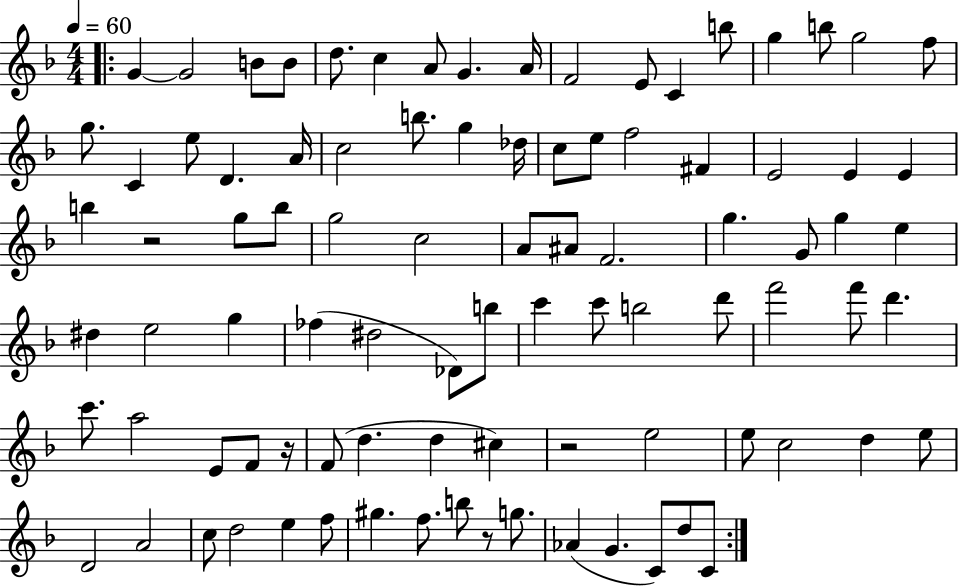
{
  \clef treble
  \numericTimeSignature
  \time 4/4
  \key f \major
  \tempo 4 = 60
  \repeat volta 2 { \bar ".|:" g'4~ g'2 b'8 b'8 | d''8. c''4 a'8 g'4. a'16 | f'2 e'8 c'4 b''8 | g''4 b''8 g''2 f''8 | \break g''8. c'4 e''8 d'4. a'16 | c''2 b''8. g''4 des''16 | c''8 e''8 f''2 fis'4 | e'2 e'4 e'4 | \break b''4 r2 g''8 b''8 | g''2 c''2 | a'8 ais'8 f'2. | g''4. g'8 g''4 e''4 | \break dis''4 e''2 g''4 | fes''4( dis''2 des'8) b''8 | c'''4 c'''8 b''2 d'''8 | f'''2 f'''8 d'''4. | \break c'''8. a''2 e'8 f'8 r16 | f'8( d''4. d''4 cis''4) | r2 e''2 | e''8 c''2 d''4 e''8 | \break d'2 a'2 | c''8 d''2 e''4 f''8 | gis''4. f''8. b''8 r8 g''8. | aes'4( g'4. c'8) d''8 c'8 | \break }
}